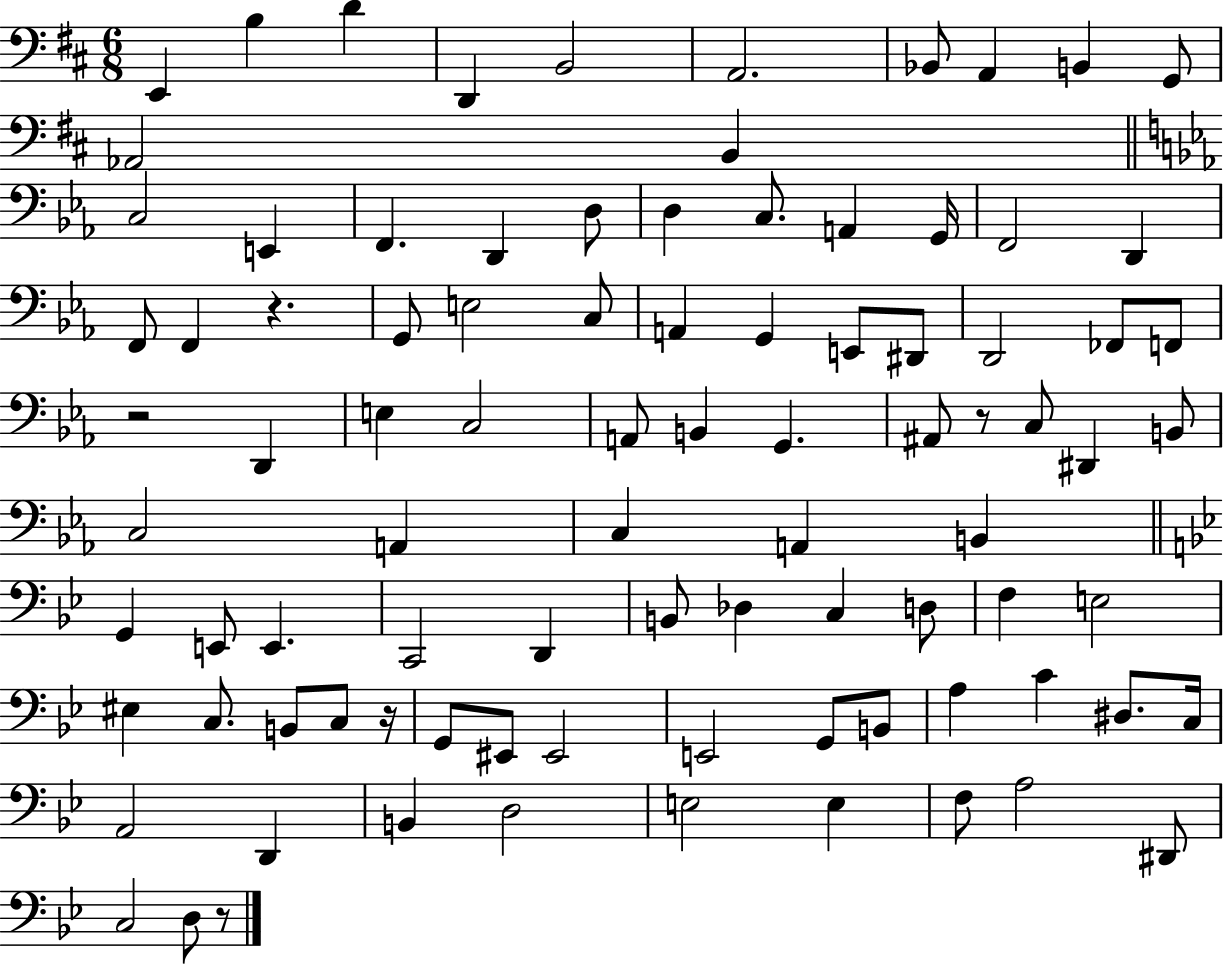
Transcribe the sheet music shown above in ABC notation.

X:1
T:
M:6/8
L:1/8
K:D clef=bass
E,,2 B,2 D2 | D,,2 B,,4 | A,,6 | _B,, A,,2 =B,,2 G,, |
_A,,4 B,,2 ||
K:Cm clef=bass
C,4 =E,,2 | F,,3 D,,2 D, | D,2 C,3/2 =A,,2 G,,/2 | F,,4 D,,2 |
F,, F,,2 z3 | G,, =E,4 C, | =A,,2 G,,2 =E,, ^D,, | D,,4 _F,, =F,, |
z4 D,,2 | =E,2 C,4 | =A,, =B,,2 G,,3 | ^A,, z C, ^D,,2 =B,, |
C,4 =A,,2 | C,2 =A,,2 =B,,2 ||
K:Bb clef=bass
G,,2 =E,, =E,,3 | C,,4 D,,2 | =B,, _D,2 C,2 =D, | F,2 =E,4 |
^E,2 C,3/2 =B,, C, z/2 | G,, ^E,, ^E,,4 | =E,,4 G,, =B,, | A,2 C2 ^D,3/2 C,/2 |
A,,4 D,,2 | =B,,2 D,4 | =E,4 =E,2 | F, A,4 ^D,, |
C,4 D, z |]